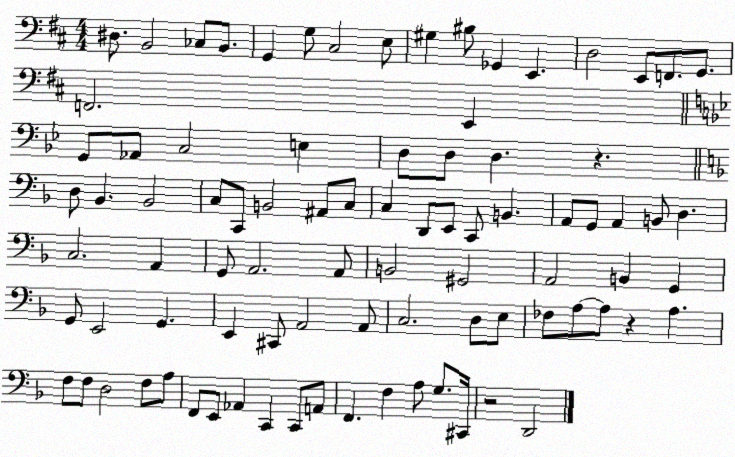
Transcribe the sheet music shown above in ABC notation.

X:1
T:
M:4/4
L:1/8
K:D clef=bass
^D,3/2 B,,4 _C, B,,3/2 | G,,2 G, C,4 E, | ^G,2 ^B, _G,,2 E,,3 | D,4 E,, =F,,3/2 G,,3/2 |
=F,,6 E,,2 ||
K:Gm clef=bass
G,, _A,, C,4 =E,2 | D, D, D,3 z3 ||
K:F clef=bass
D, B,,3 B,,4 | C, C,, =B,,4 ^A,, C, | C,2 D,, E,, C,, =B,,3 | A,, G,, A,,2 =B,, D,3 |
C,6 A,,2 | G,, A,,6 A,, | =B,,4 ^G,,4 | A,,4 =B,,2 G,,2 |
G,, E,,4 G,,3 | E,,2 ^C,, A,,4 A,, | C,6 D, E, | _F, A,- A, z2 A,3 |
F, F, D,4 F, A, | F,, E,, _A,,2 C,,2 C,, =A,, | F,,3 F,2 A, G,3/2 ^C,,/2 | z4 D,,4 |]